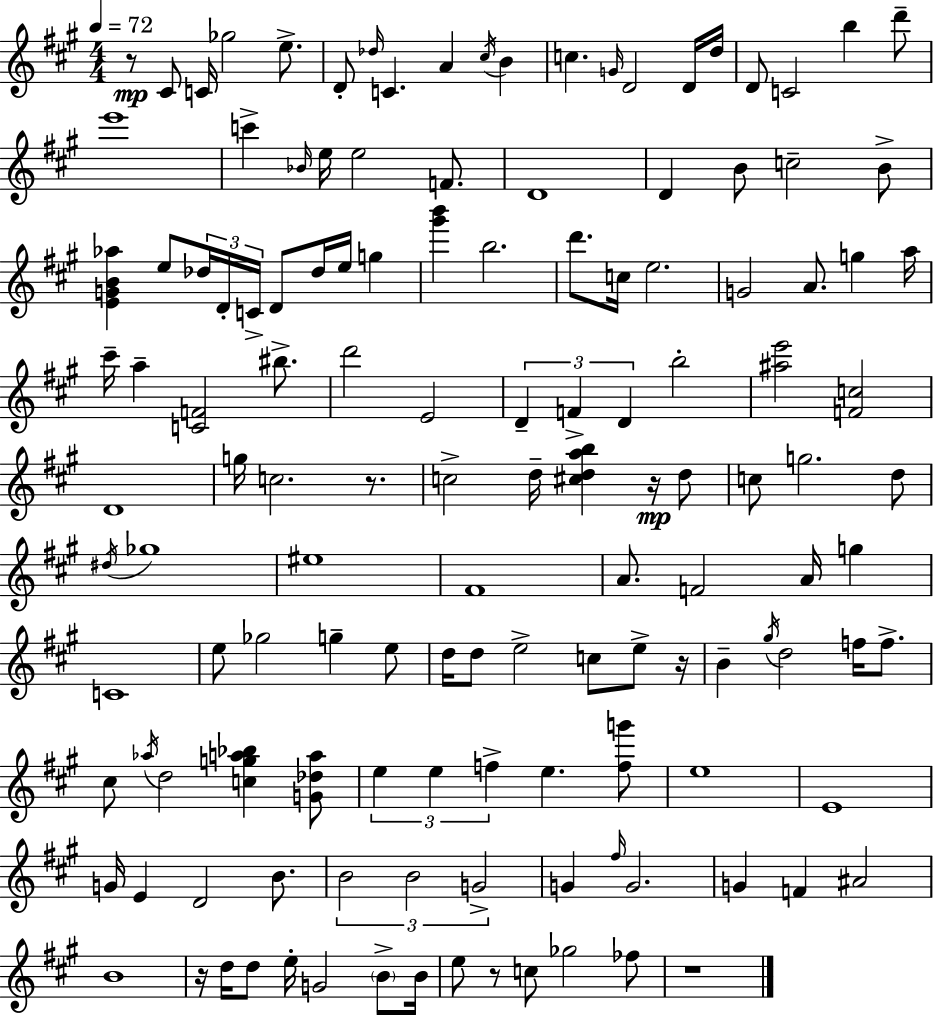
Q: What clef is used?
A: treble